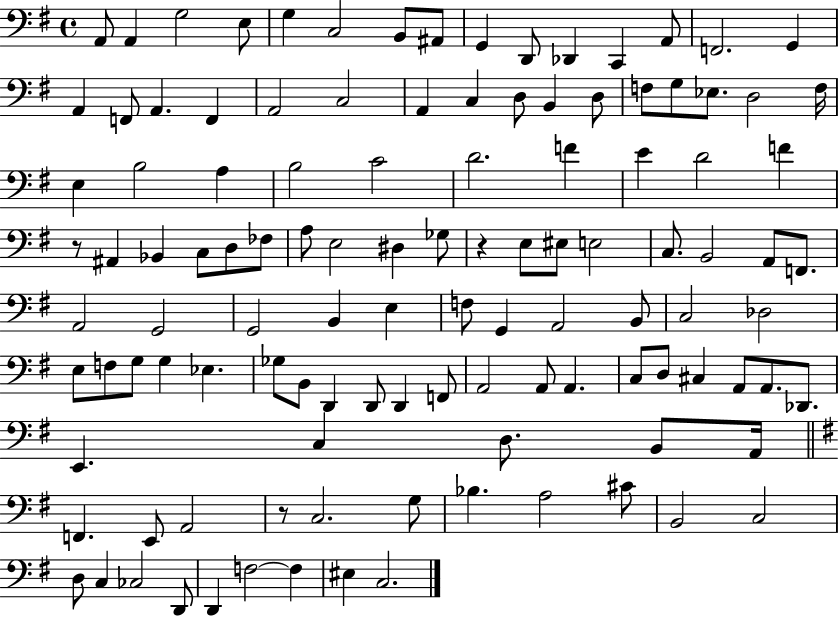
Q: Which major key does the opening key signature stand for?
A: G major